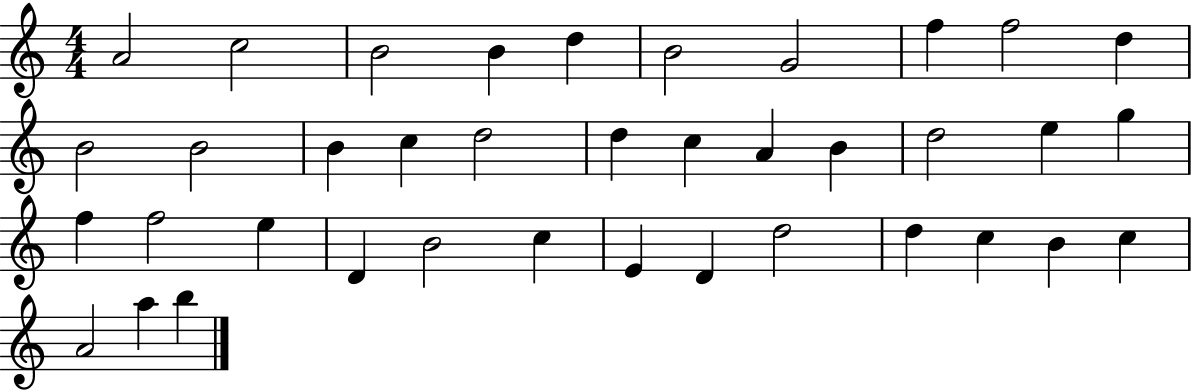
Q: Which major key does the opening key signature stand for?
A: C major